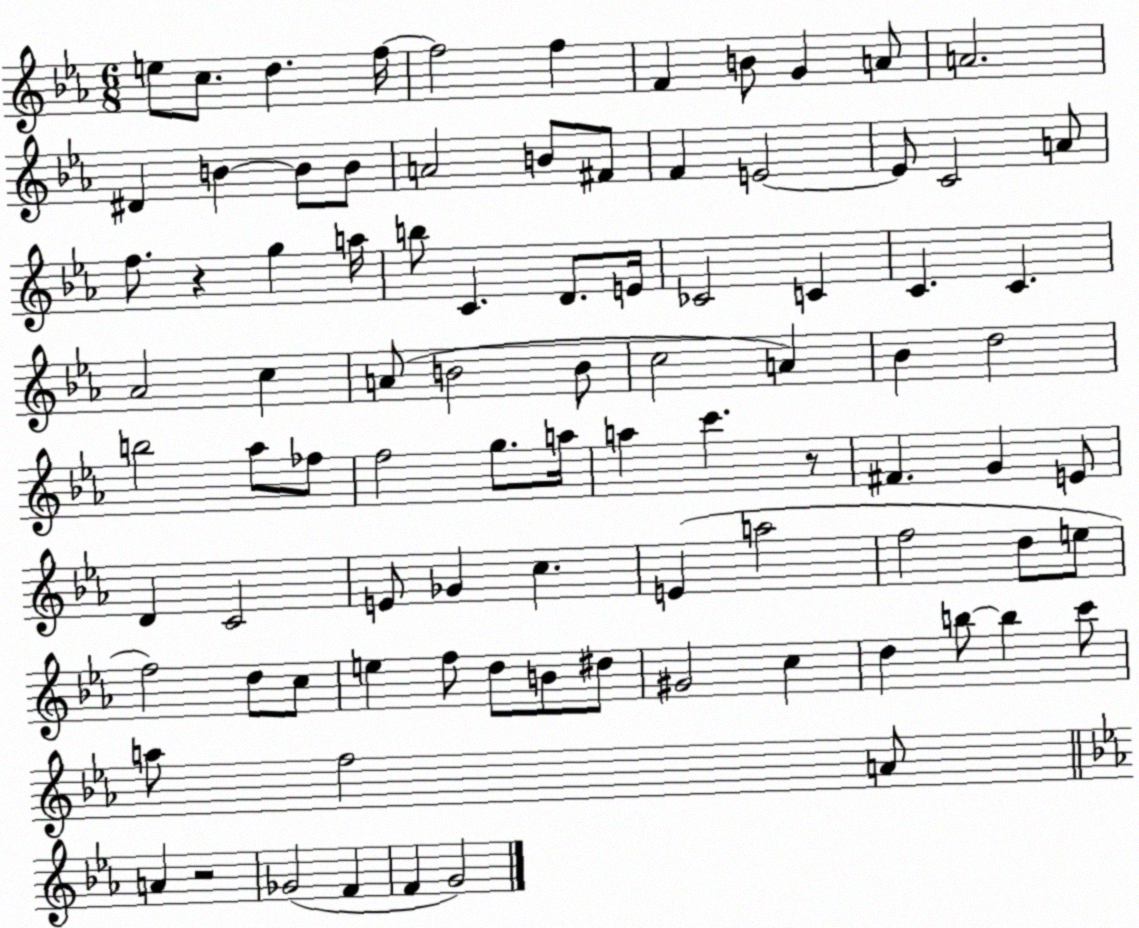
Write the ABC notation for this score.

X:1
T:
M:6/8
L:1/8
K:Eb
=e c3/2 d3 f/2- | f4 f2 | F2 =B G2 =A | =A6 |
^D2 =B2- =B =B | =A4 =B ^F | F2 =E4- | =E C4 =A |
f3/2 z2 g2 =a/2 | =b C3 D3/2 =E/2 | _C4 =C2 | C3 C3 |
A4 c2 | (=A =B4 =B | c4 =A2) | B2 d4 |
=b4 a _f | f4 g3/2 =a/2 | =a2 c'3 z | ^F3 G2 =E |
D2 C4 | =E _G2 c3 | (=E2 =a4 | f4 d =e |
f4) d c | =e2 f d =B ^d | ^G4 c2 | d2 =b- =b2 c' |
=a f4 =A ||
K:Cm
=A2 z4 | (_G4 F2 | F2 G4) |]